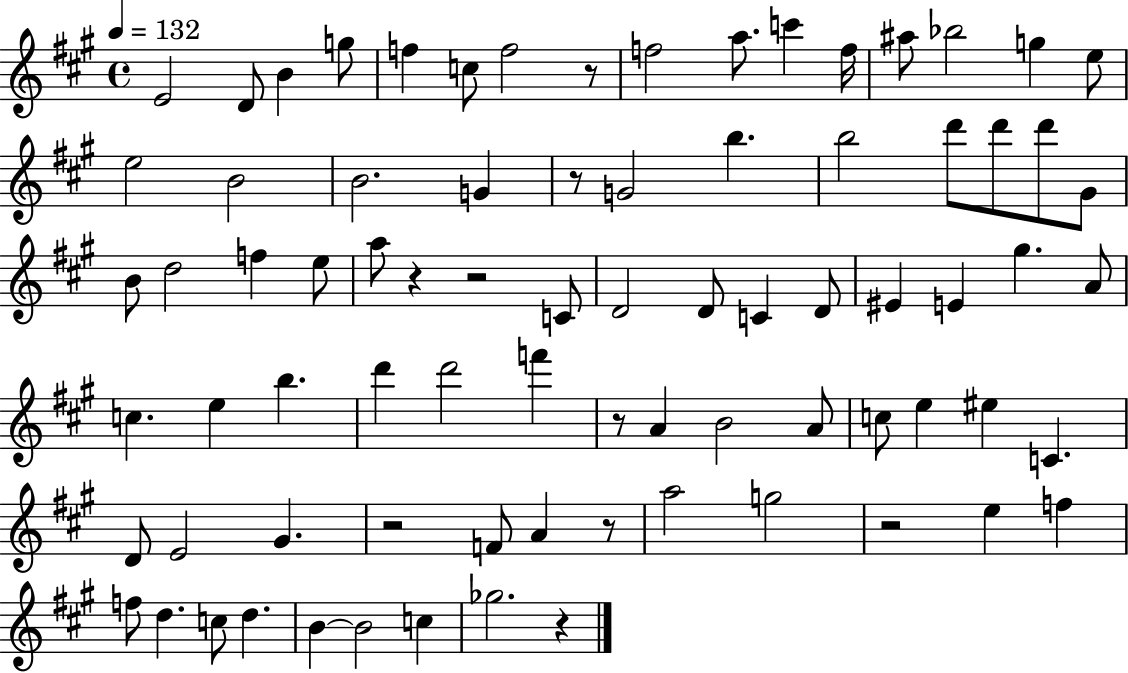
X:1
T:
M:C
L:1/8
Q:1/4=132
K:A
E4 D B2 =g | =f2 =c =f4 z | =f4 a3/2 =c'2 =f/2 | ^a _b4 =g2 e |
e4 B4 | B6 =G2 | z =G4 b3 | b4 d' d' d' G |
B d4 =f2 e | a z2 z4 =C | D4 D =C2 D | ^E2 =E2 g3 A |
=c3 e2 b3 | d'2 d'4 =f'2 | z A2 B4 A | =c e2 ^e2 =C3 |
D E4 G3 | z4 =F A2 z | a4 =g4 | z4 e2 =f2 |
=f d3 =c d3 | B2- B4 =c2 | _g6 z2 |]